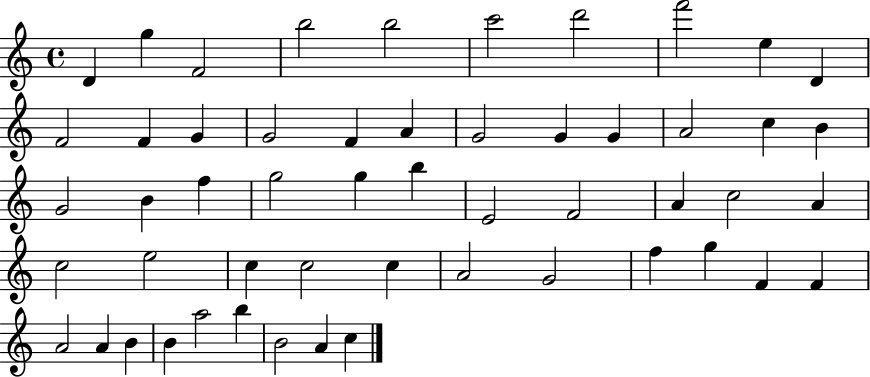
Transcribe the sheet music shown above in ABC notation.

X:1
T:
M:C
L:1/8
K:C
D2 g2 F4 | b4 b4 | c'4 d'4 | f'4 e2 D2 |
F4 F2 G2 | G4 F2 A2 | G4 G2 G2 | A4 c2 B2 |
G4 B2 f2 | g4 g2 b2 | E4 F4 | A2 c4 A2 |
c4 e4 | c2 c4 c2 | A4 G4 | f2 g2 F2 F2 |
A4 A2 B2 | B2 a4 b2 | B4 A2 c2 |]